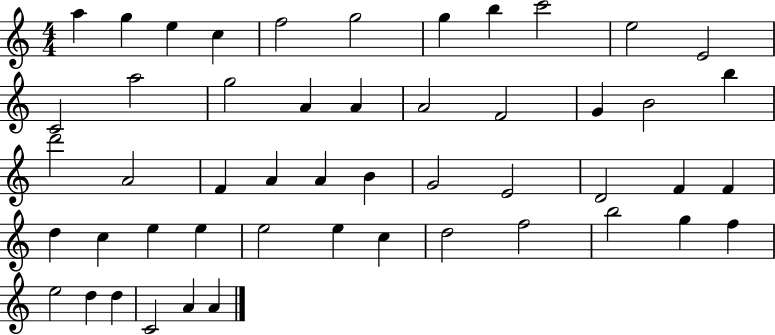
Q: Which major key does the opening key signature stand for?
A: C major